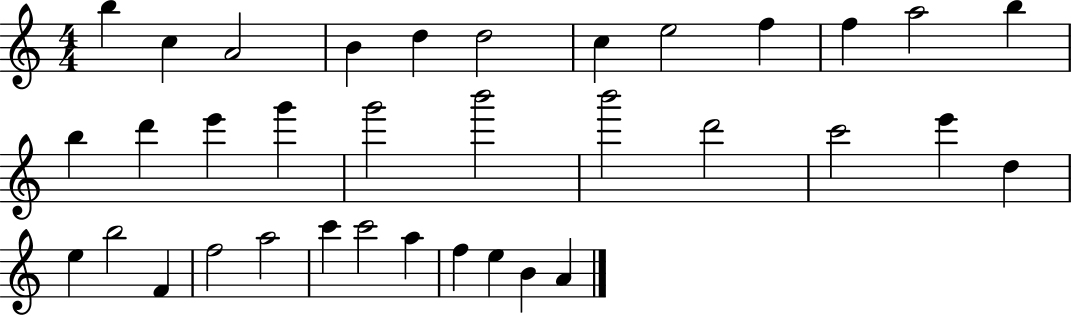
X:1
T:
M:4/4
L:1/8
K:C
b2 c2 A4 | B2 d2 d4 | c2 e4 f2 | f2 a4 b2 |
b2 d'2 e'2 g'2 | g'4 b'4 | b'4 d'4 | c'4 e'2 d2 |
e2 b4 F2 | f4 a4 | c'2 c'4 a2 | f2 e2 B2 A2 |]